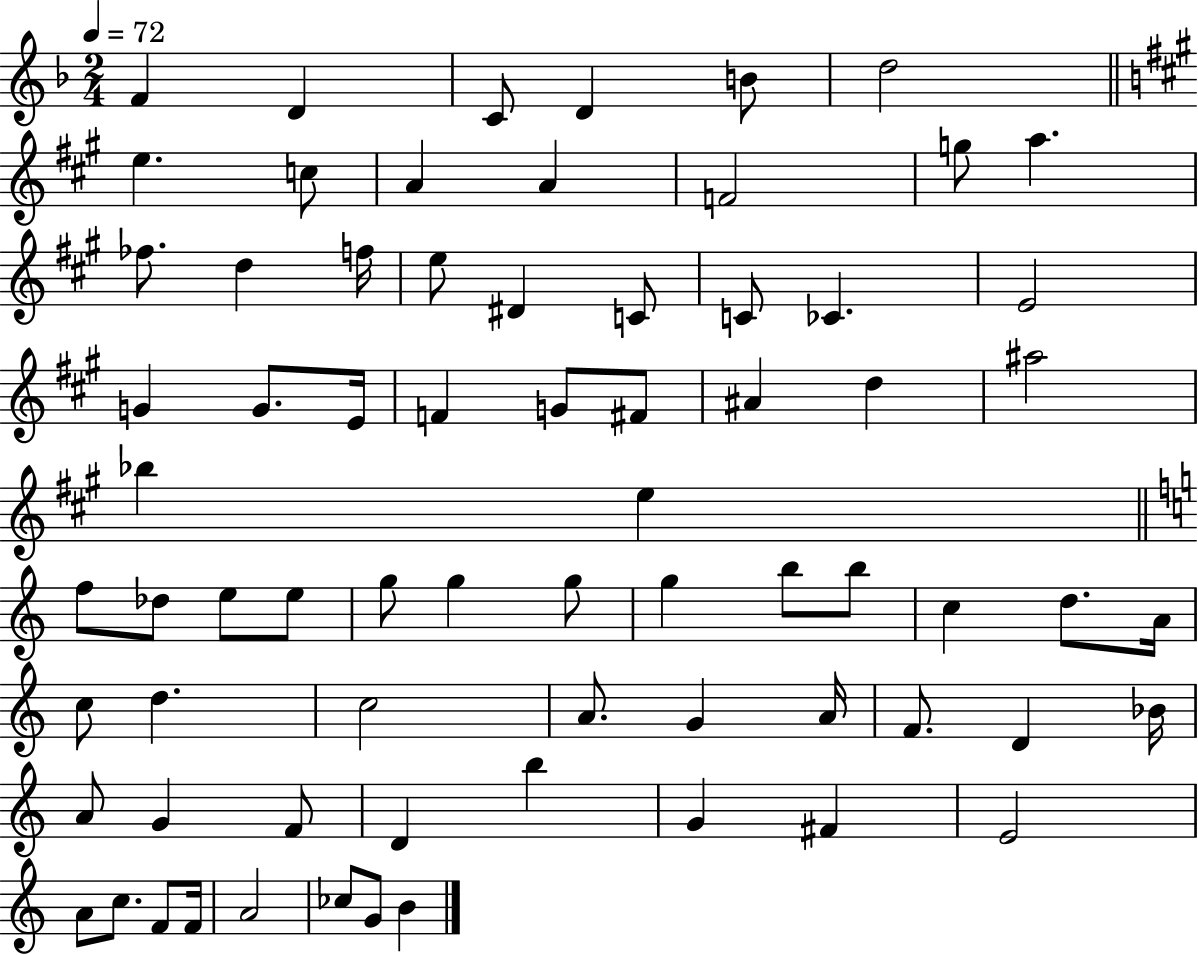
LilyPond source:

{
  \clef treble
  \numericTimeSignature
  \time 2/4
  \key f \major
  \tempo 4 = 72
  f'4 d'4 | c'8 d'4 b'8 | d''2 | \bar "||" \break \key a \major e''4. c''8 | a'4 a'4 | f'2 | g''8 a''4. | \break fes''8. d''4 f''16 | e''8 dis'4 c'8 | c'8 ces'4. | e'2 | \break g'4 g'8. e'16 | f'4 g'8 fis'8 | ais'4 d''4 | ais''2 | \break bes''4 e''4 | \bar "||" \break \key c \major f''8 des''8 e''8 e''8 | g''8 g''4 g''8 | g''4 b''8 b''8 | c''4 d''8. a'16 | \break c''8 d''4. | c''2 | a'8. g'4 a'16 | f'8. d'4 bes'16 | \break a'8 g'4 f'8 | d'4 b''4 | g'4 fis'4 | e'2 | \break a'8 c''8. f'8 f'16 | a'2 | ces''8 g'8 b'4 | \bar "|."
}